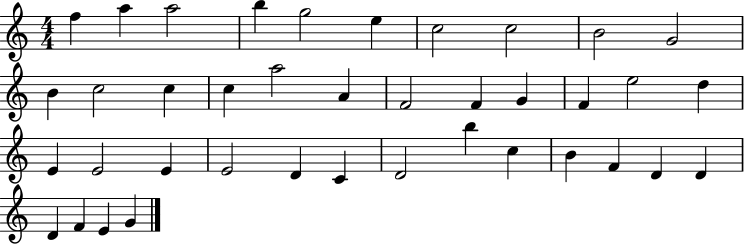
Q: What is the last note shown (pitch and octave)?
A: G4